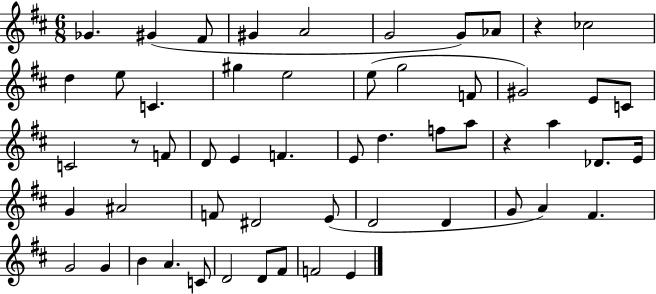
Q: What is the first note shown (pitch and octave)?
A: Gb4